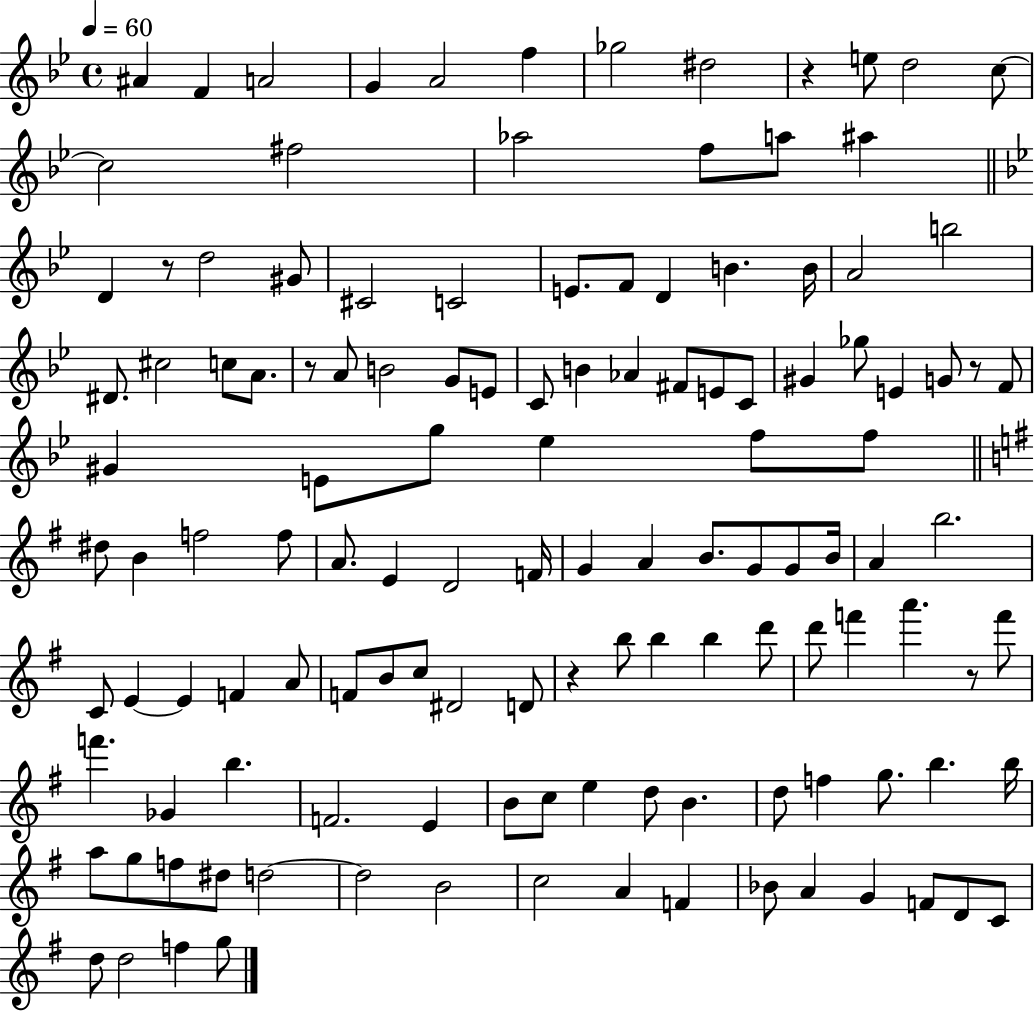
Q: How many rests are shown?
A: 6